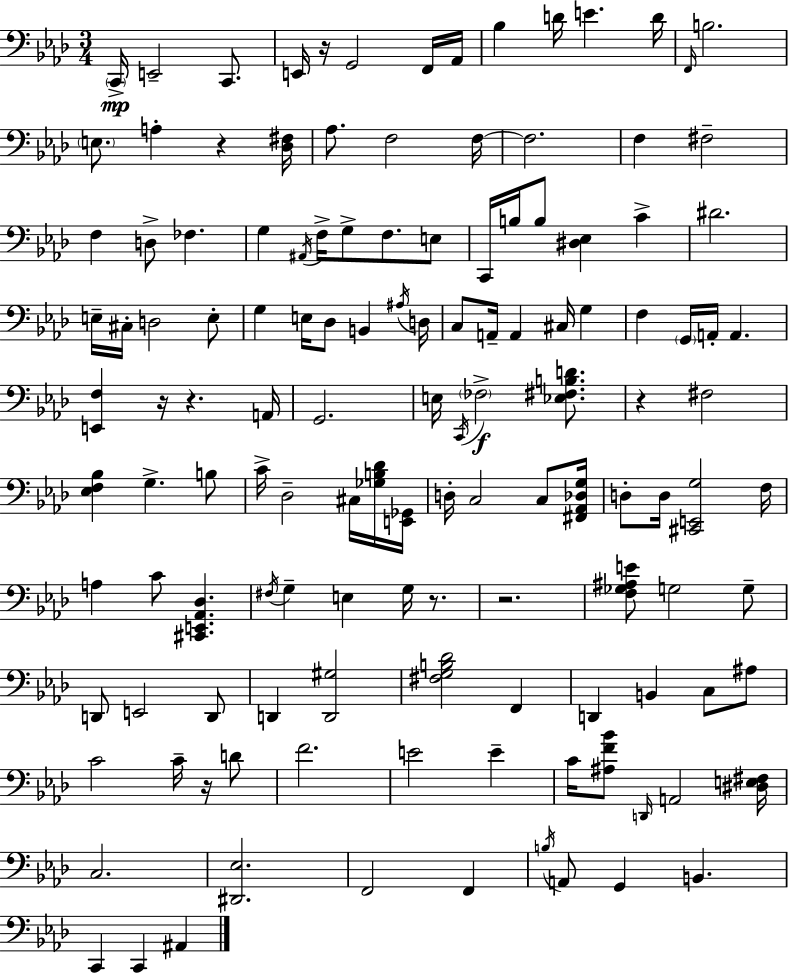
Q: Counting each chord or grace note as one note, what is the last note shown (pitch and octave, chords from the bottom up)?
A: A#2